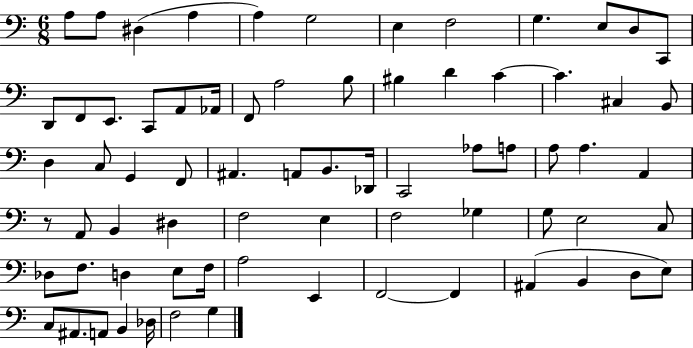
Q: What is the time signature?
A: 6/8